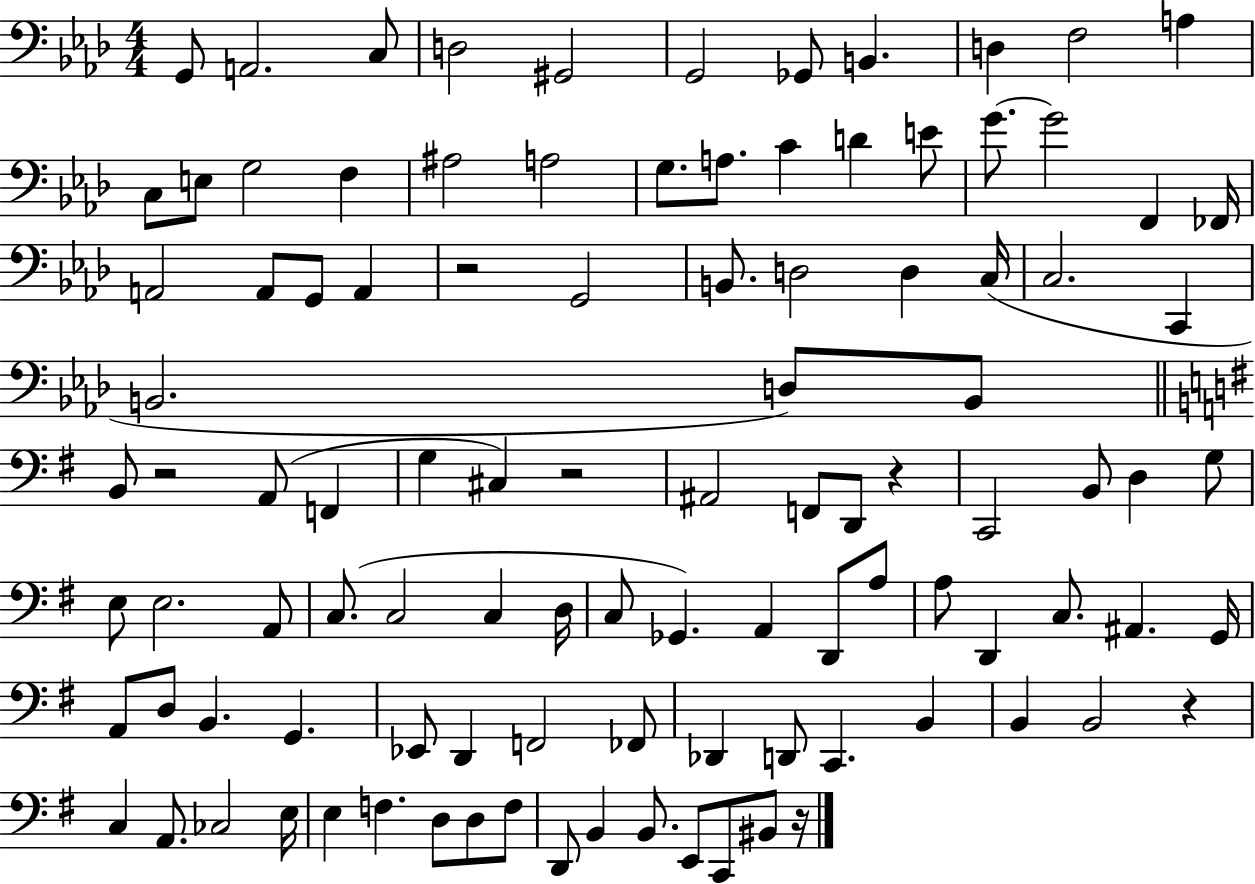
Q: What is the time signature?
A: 4/4